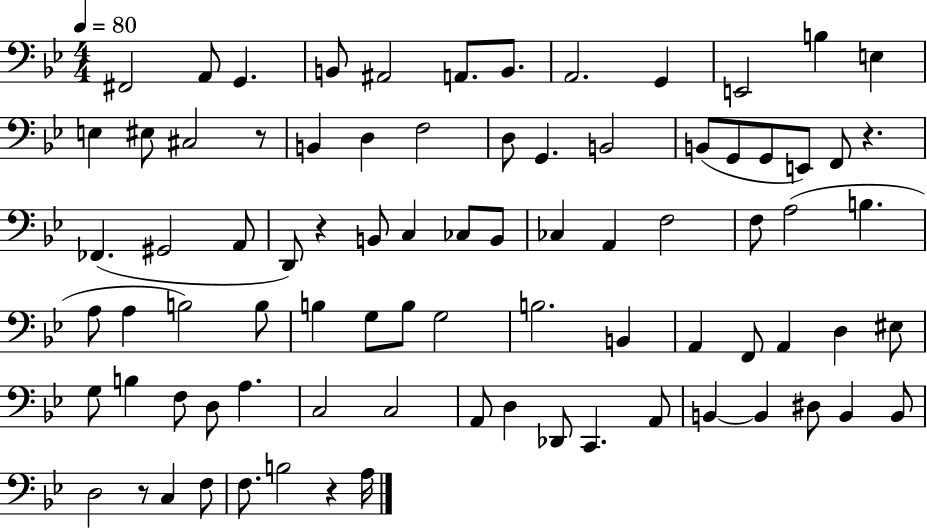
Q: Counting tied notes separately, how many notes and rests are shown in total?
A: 83